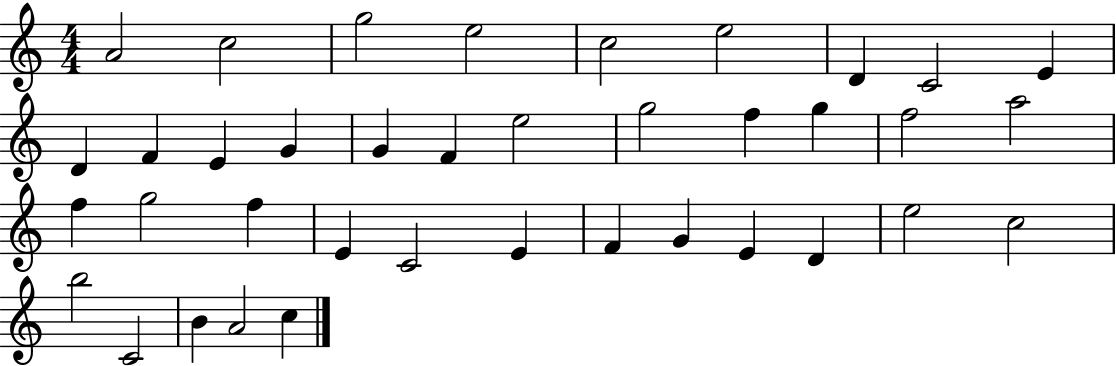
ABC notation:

X:1
T:
M:4/4
L:1/8
K:C
A4 c4 | g4 e4 | c4 e4 | D2 C4 E2 |
D2 F2 E2 G2 | G2 F2 e4 | g4 f2 g2 | f4 a4 |
f2 g4 f2 | E2 C4 E2 | F2 G2 E2 D2 | e4 c4 |
b4 C4 | B2 A4 c2 |]